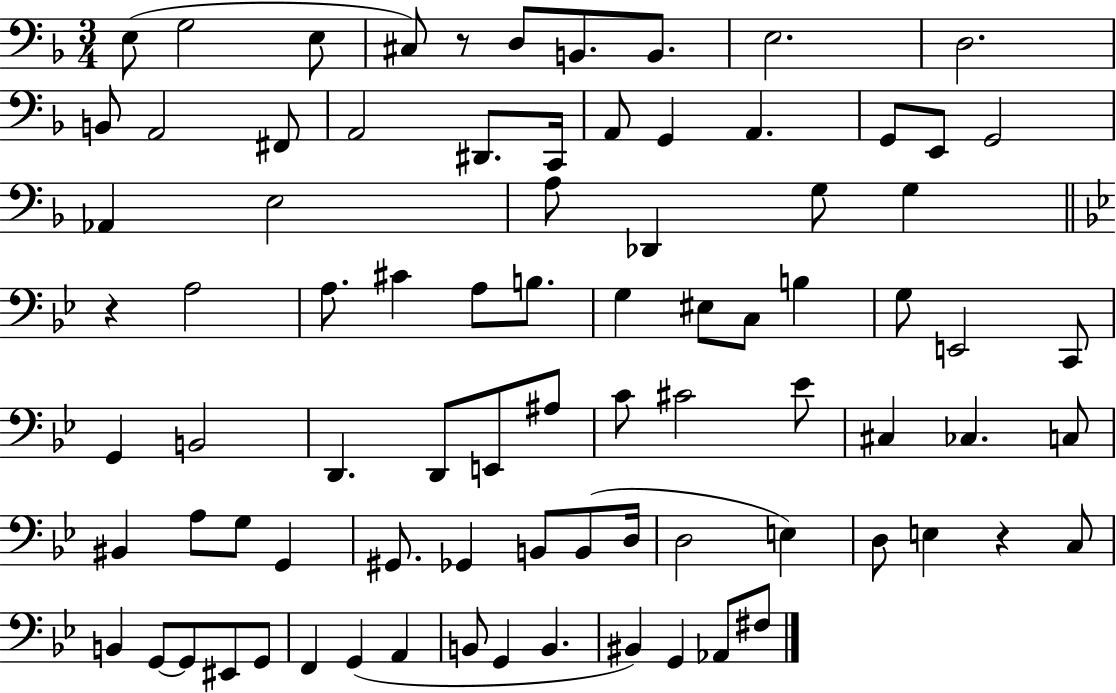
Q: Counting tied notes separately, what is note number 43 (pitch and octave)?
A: D2